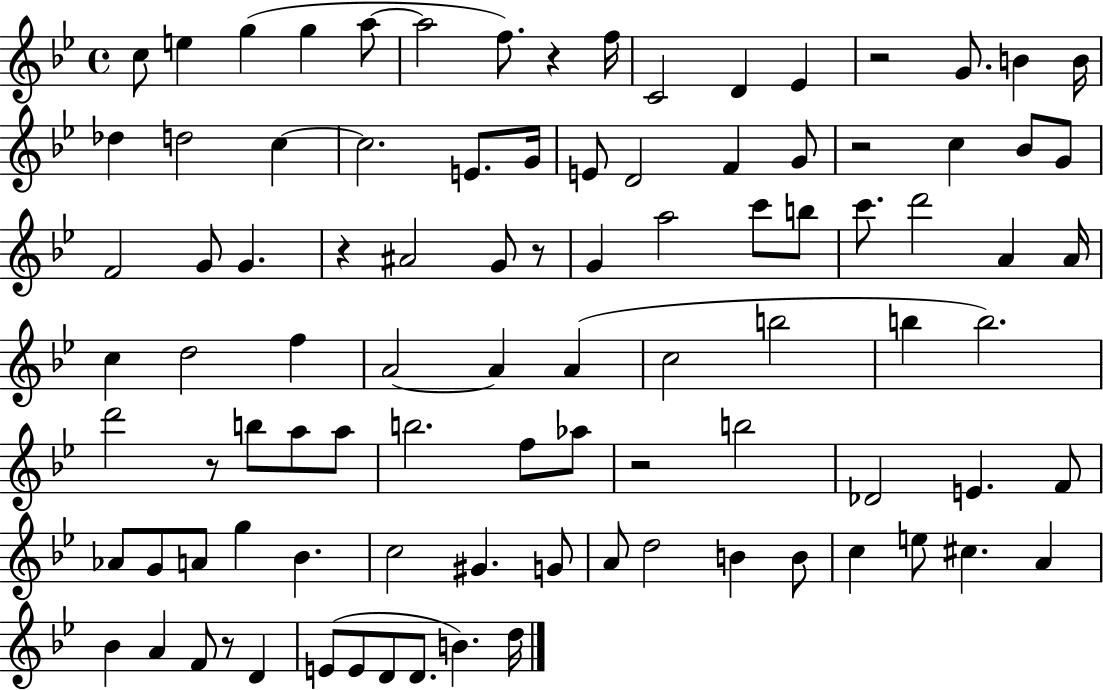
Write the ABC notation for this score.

X:1
T:
M:C
L:1/8
K:Bb
c =e2 (g2 g2 a- | a4 f3/2) z2 f/2 | C4 D2 E2 | z4 G3/2 =B2 =B/2 |
_d2 =d4 c2- | c6 =E3/2 G/2 | =E D4 F2 G | z4 c2 B G |
F4 G G3 | z2 ^A4 G z | G2 a4 c' =b | c'3/2 d'4 A2 A/2 |
c2 d4 f2 | A4- A2 (A2 | c4 =b4 | =b2 =b6) |
d'4 z =b a a | =b6 f _a | z4 =b4 | _D4 =E3 F |
_A G =A g2 B3 | c4 ^G3 =G | A d4 =B2 =B | c2 =e ^c3 A2 |
B2 A2 F z D2 | (=E =E D D3/2 =B3) d/2 |]